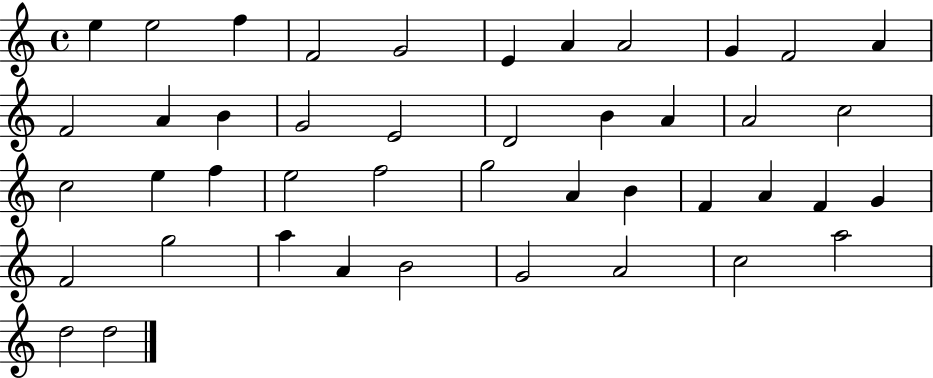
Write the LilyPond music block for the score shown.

{
  \clef treble
  \time 4/4
  \defaultTimeSignature
  \key c \major
  e''4 e''2 f''4 | f'2 g'2 | e'4 a'4 a'2 | g'4 f'2 a'4 | \break f'2 a'4 b'4 | g'2 e'2 | d'2 b'4 a'4 | a'2 c''2 | \break c''2 e''4 f''4 | e''2 f''2 | g''2 a'4 b'4 | f'4 a'4 f'4 g'4 | \break f'2 g''2 | a''4 a'4 b'2 | g'2 a'2 | c''2 a''2 | \break d''2 d''2 | \bar "|."
}